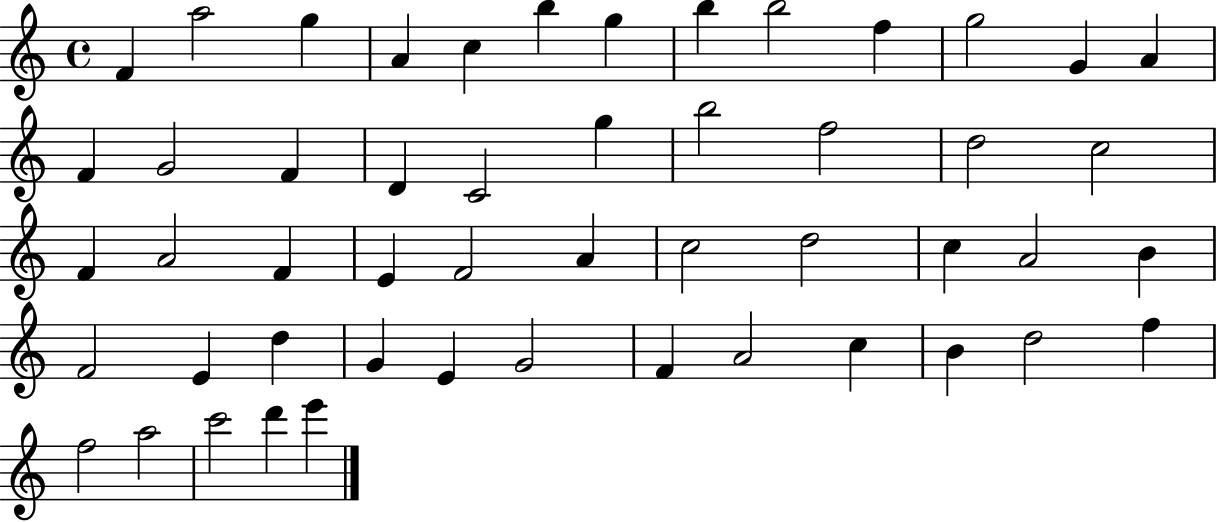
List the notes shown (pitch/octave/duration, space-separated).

F4/q A5/h G5/q A4/q C5/q B5/q G5/q B5/q B5/h F5/q G5/h G4/q A4/q F4/q G4/h F4/q D4/q C4/h G5/q B5/h F5/h D5/h C5/h F4/q A4/h F4/q E4/q F4/h A4/q C5/h D5/h C5/q A4/h B4/q F4/h E4/q D5/q G4/q E4/q G4/h F4/q A4/h C5/q B4/q D5/h F5/q F5/h A5/h C6/h D6/q E6/q